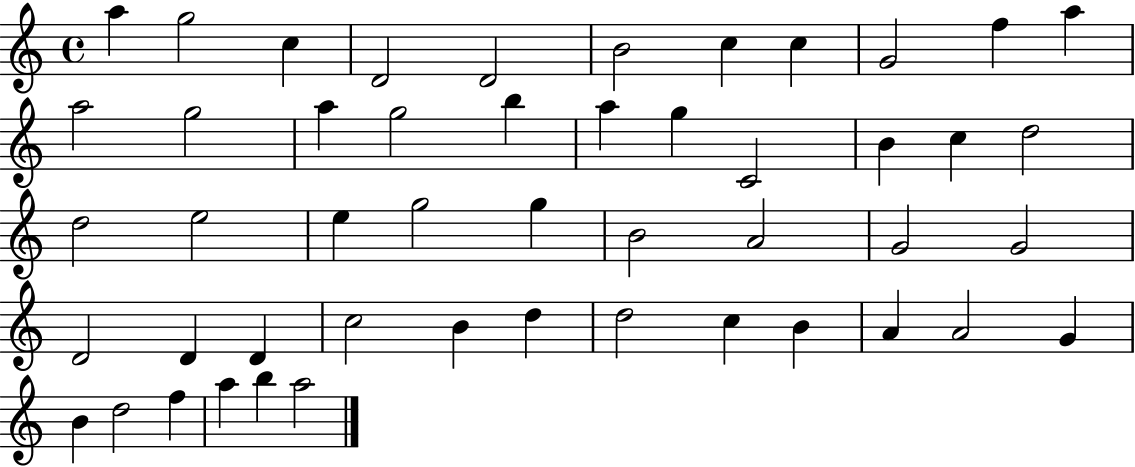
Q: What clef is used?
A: treble